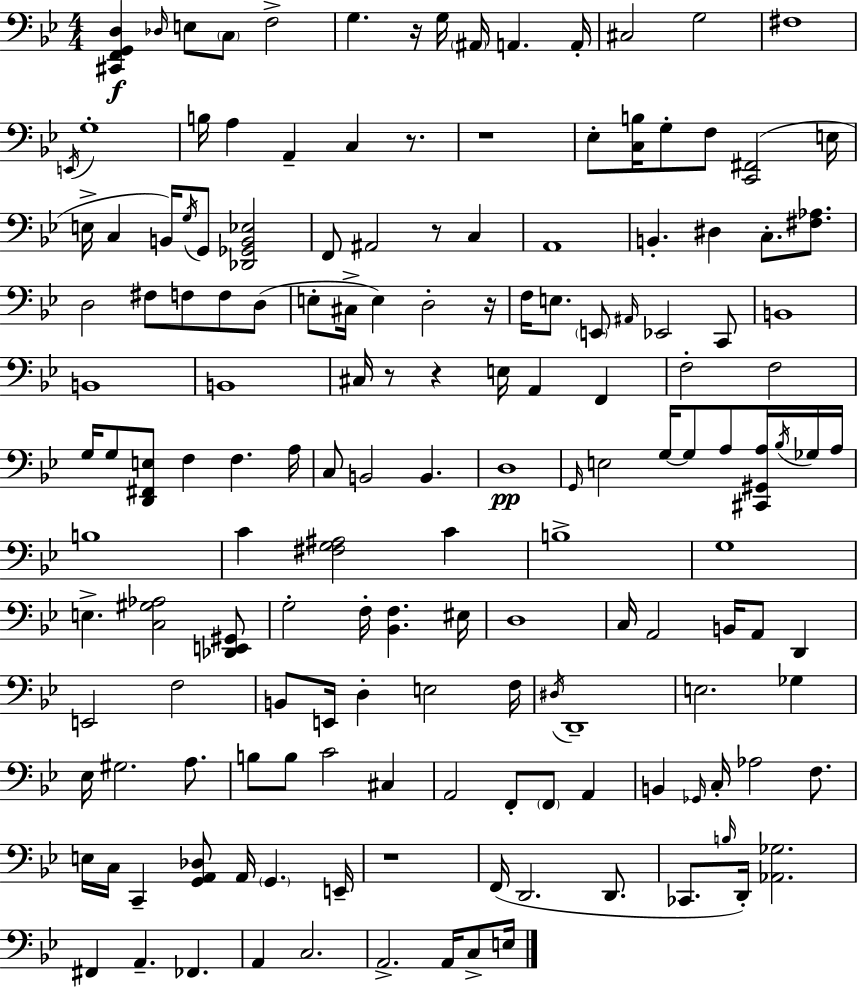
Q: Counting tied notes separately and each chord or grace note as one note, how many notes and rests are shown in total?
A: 159